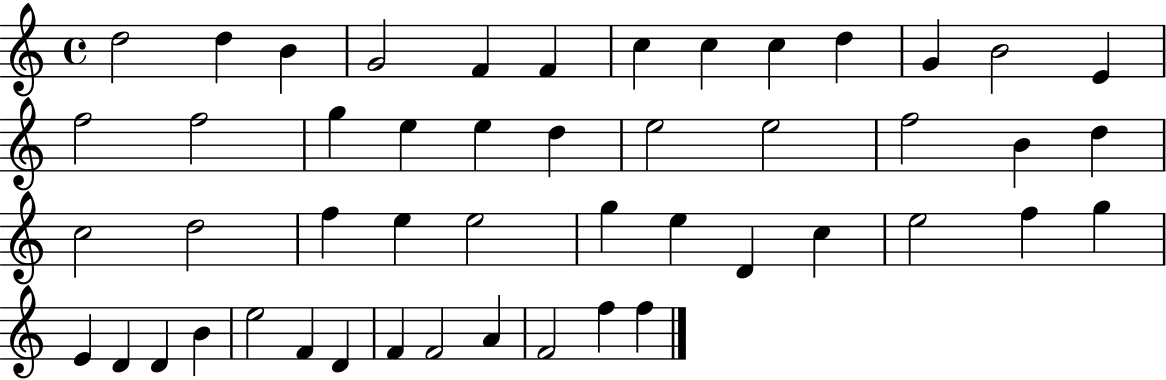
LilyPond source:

{
  \clef treble
  \time 4/4
  \defaultTimeSignature
  \key c \major
  d''2 d''4 b'4 | g'2 f'4 f'4 | c''4 c''4 c''4 d''4 | g'4 b'2 e'4 | \break f''2 f''2 | g''4 e''4 e''4 d''4 | e''2 e''2 | f''2 b'4 d''4 | \break c''2 d''2 | f''4 e''4 e''2 | g''4 e''4 d'4 c''4 | e''2 f''4 g''4 | \break e'4 d'4 d'4 b'4 | e''2 f'4 d'4 | f'4 f'2 a'4 | f'2 f''4 f''4 | \break \bar "|."
}